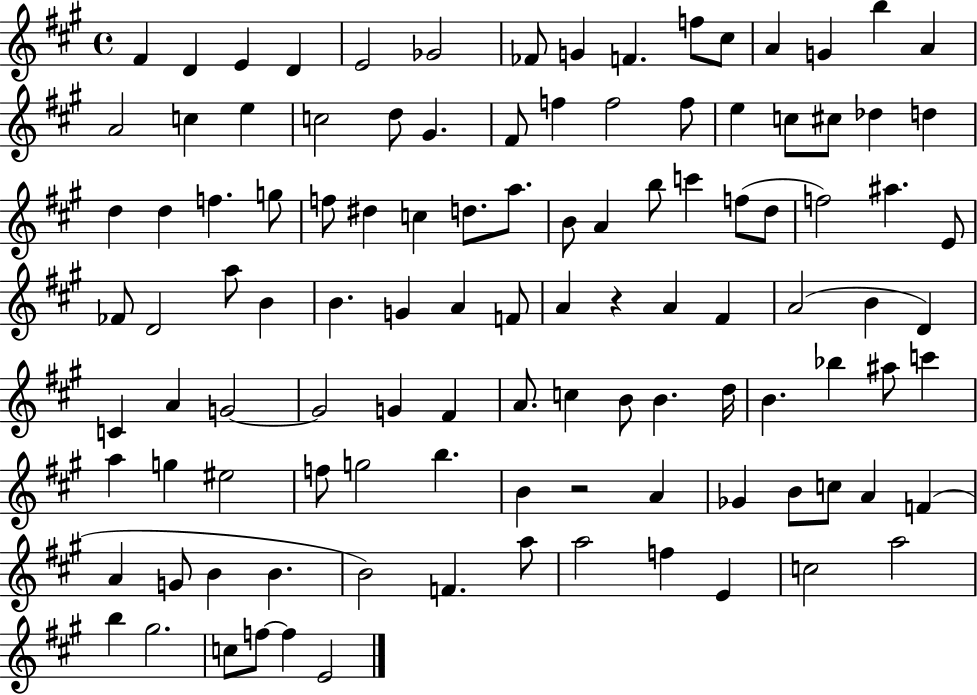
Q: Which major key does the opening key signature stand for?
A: A major